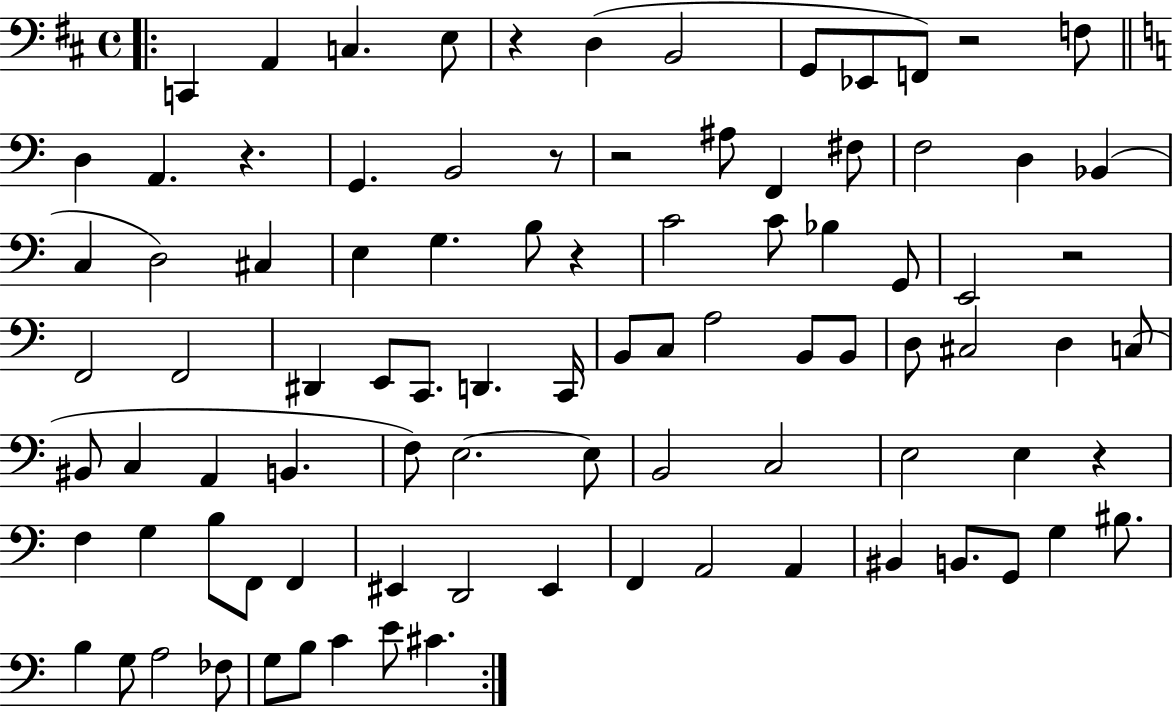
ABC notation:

X:1
T:
M:C
L:1/8
K:D clef=bass
|: =C,,2 A,,2 =C,3 E, | z2 (D,2 B,,4 | G,, _E,, =F,,) z4 =F, ||
K:C clef=bass
D,2 A,,3 z3 | G,,3 B,,4 z | z4 ^A, F,,2 ^F, | F,4 D,2 (_B,,2 |
C,2 D,4) ^C,2 | E,2 G,3 B, z2 | C4 C _B,2 G,, | E,,4 z4 |
F,,4 F,,4 | ^D,,2 E,, C,,3/2 =D,,3 C,,/2 | B,, C, A,4 B,, B,, | D, ^C,4 D,2 (=C, |
^B,, C,2 A,,2 =B,,3 | F,) E,6- E, | B,,4 C,4 | E,4 E,2 z2 |
F,2 G,2 B, F,, F,,2 | ^E,,2 D,,4 ^E,,2 | F,,2 A,,4 A,,2 | ^B,,2 =B,,3/2 G,, G,2 ^B,3/2 |
B,2 G, A,4 _F, | G, B, C2 E ^C3 :|